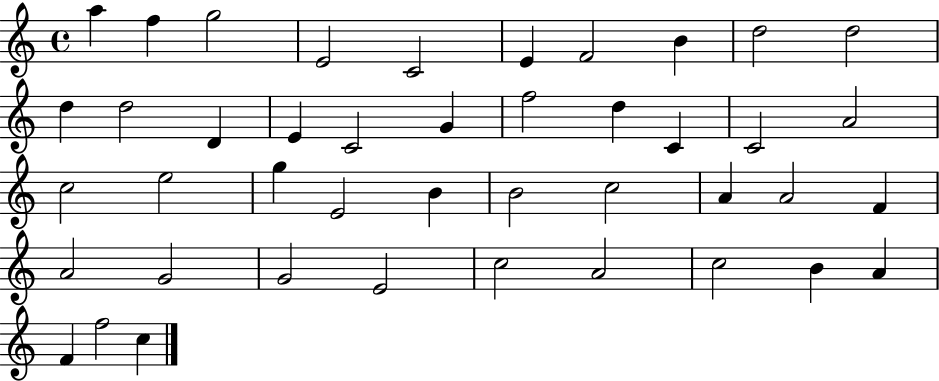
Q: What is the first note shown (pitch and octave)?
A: A5